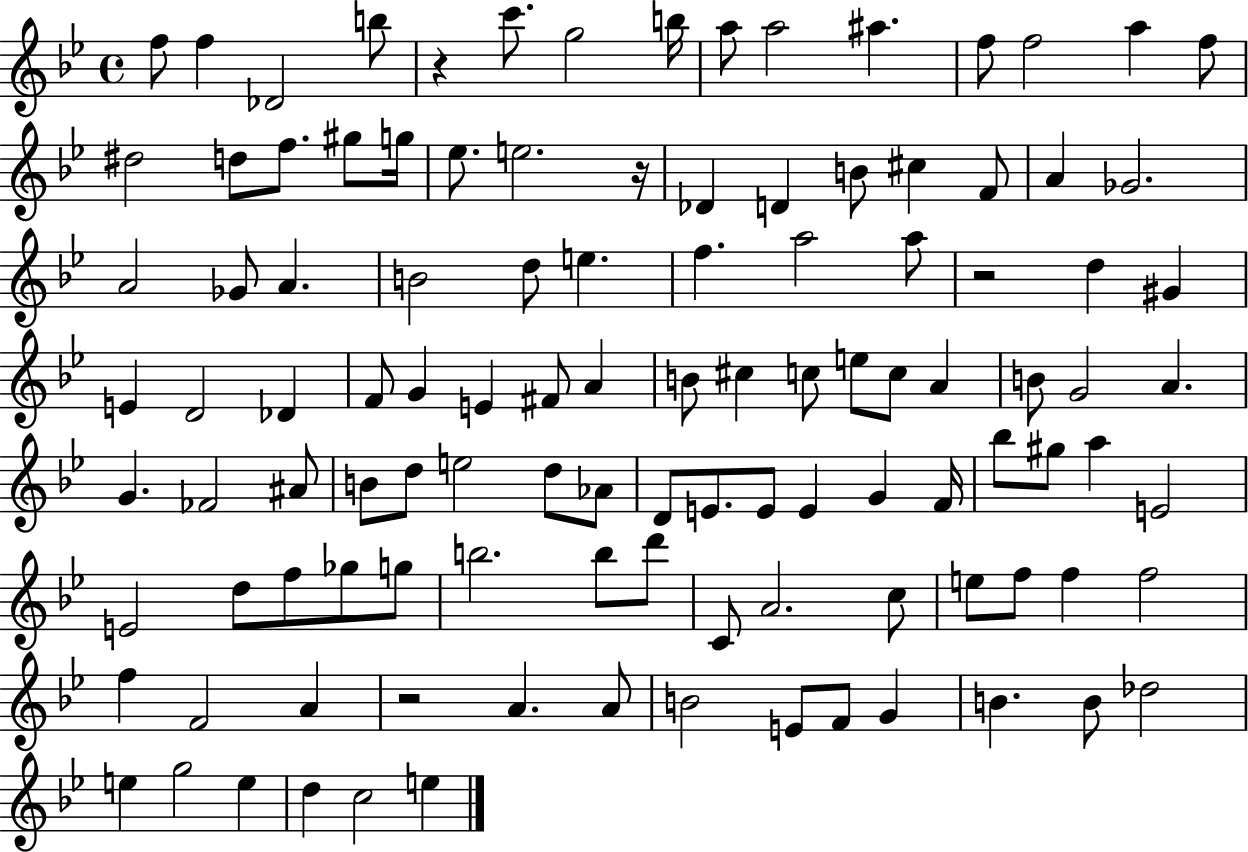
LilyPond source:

{
  \clef treble
  \time 4/4
  \defaultTimeSignature
  \key bes \major
  f''8 f''4 des'2 b''8 | r4 c'''8. g''2 b''16 | a''8 a''2 ais''4. | f''8 f''2 a''4 f''8 | \break dis''2 d''8 f''8. gis''8 g''16 | ees''8. e''2. r16 | des'4 d'4 b'8 cis''4 f'8 | a'4 ges'2. | \break a'2 ges'8 a'4. | b'2 d''8 e''4. | f''4. a''2 a''8 | r2 d''4 gis'4 | \break e'4 d'2 des'4 | f'8 g'4 e'4 fis'8 a'4 | b'8 cis''4 c''8 e''8 c''8 a'4 | b'8 g'2 a'4. | \break g'4. fes'2 ais'8 | b'8 d''8 e''2 d''8 aes'8 | d'8 e'8. e'8 e'4 g'4 f'16 | bes''8 gis''8 a''4 e'2 | \break e'2 d''8 f''8 ges''8 g''8 | b''2. b''8 d'''8 | c'8 a'2. c''8 | e''8 f''8 f''4 f''2 | \break f''4 f'2 a'4 | r2 a'4. a'8 | b'2 e'8 f'8 g'4 | b'4. b'8 des''2 | \break e''4 g''2 e''4 | d''4 c''2 e''4 | \bar "|."
}